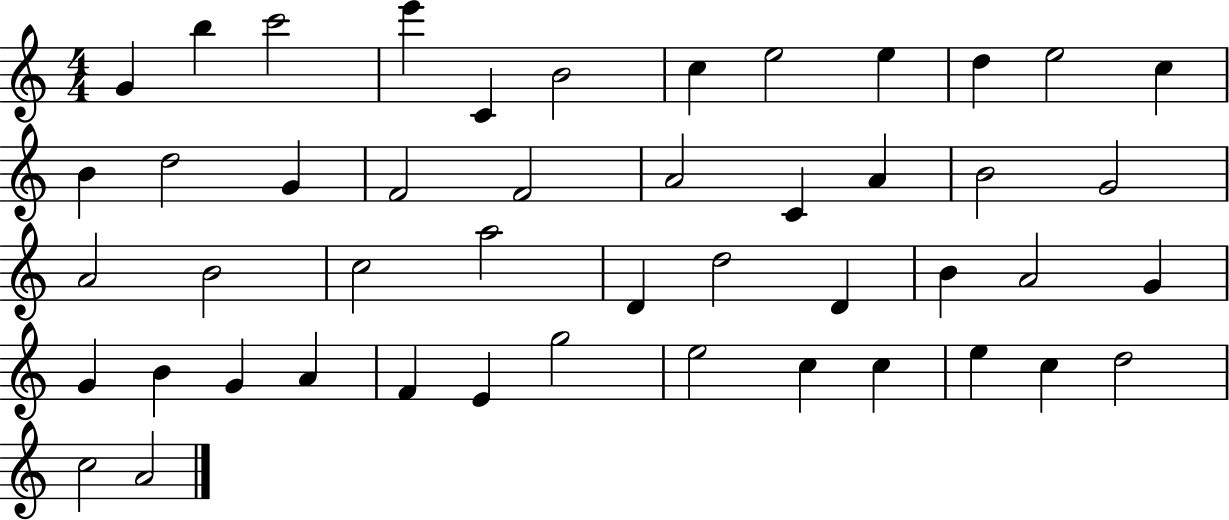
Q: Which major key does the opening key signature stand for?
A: C major